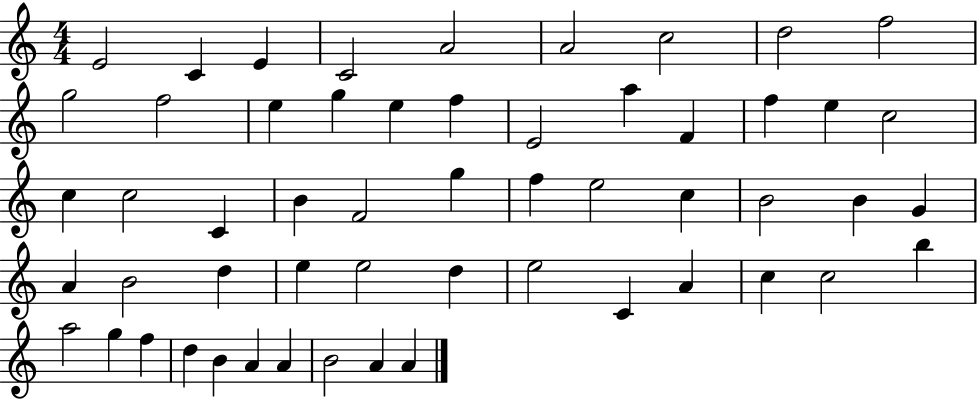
{
  \clef treble
  \numericTimeSignature
  \time 4/4
  \key c \major
  e'2 c'4 e'4 | c'2 a'2 | a'2 c''2 | d''2 f''2 | \break g''2 f''2 | e''4 g''4 e''4 f''4 | e'2 a''4 f'4 | f''4 e''4 c''2 | \break c''4 c''2 c'4 | b'4 f'2 g''4 | f''4 e''2 c''4 | b'2 b'4 g'4 | \break a'4 b'2 d''4 | e''4 e''2 d''4 | e''2 c'4 a'4 | c''4 c''2 b''4 | \break a''2 g''4 f''4 | d''4 b'4 a'4 a'4 | b'2 a'4 a'4 | \bar "|."
}